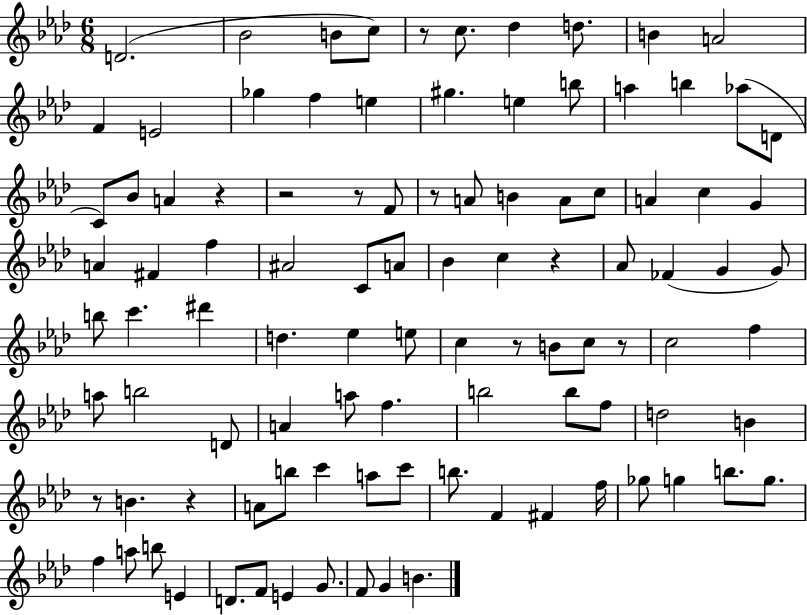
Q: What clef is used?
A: treble